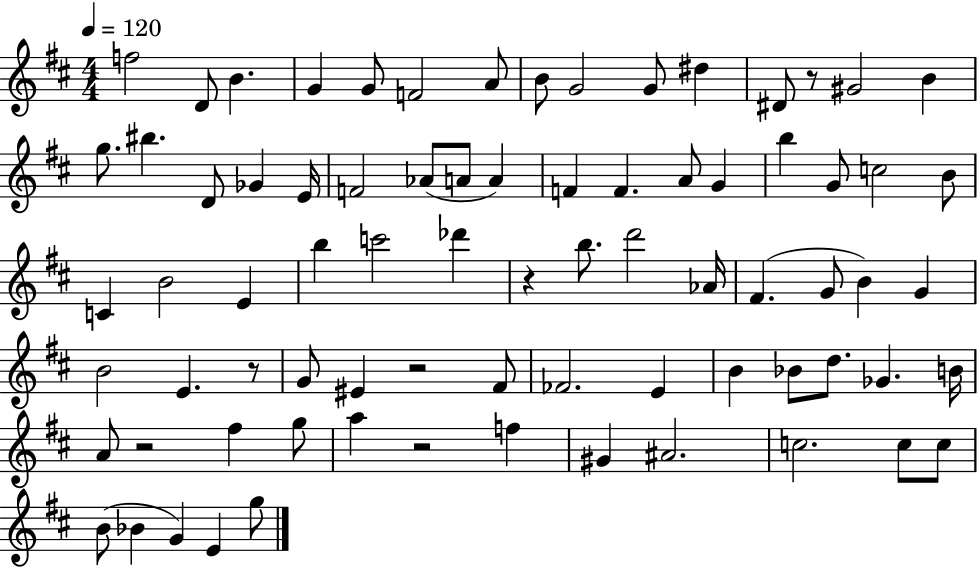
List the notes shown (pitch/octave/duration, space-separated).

F5/h D4/e B4/q. G4/q G4/e F4/h A4/e B4/e G4/h G4/e D#5/q D#4/e R/e G#4/h B4/q G5/e. B#5/q. D4/e Gb4/q E4/s F4/h Ab4/e A4/e A4/q F4/q F4/q. A4/e G4/q B5/q G4/e C5/h B4/e C4/q B4/h E4/q B5/q C6/h Db6/q R/q B5/e. D6/h Ab4/s F#4/q. G4/e B4/q G4/q B4/h E4/q. R/e G4/e E#4/q R/h F#4/e Fb4/h. E4/q B4/q Bb4/e D5/e. Gb4/q. B4/s A4/e R/h F#5/q G5/e A5/q R/h F5/q G#4/q A#4/h. C5/h. C5/e C5/e B4/e Bb4/q G4/q E4/q G5/e